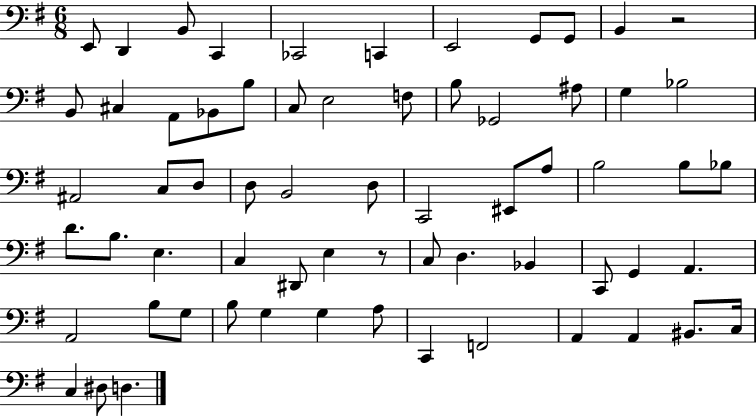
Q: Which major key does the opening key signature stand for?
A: G major